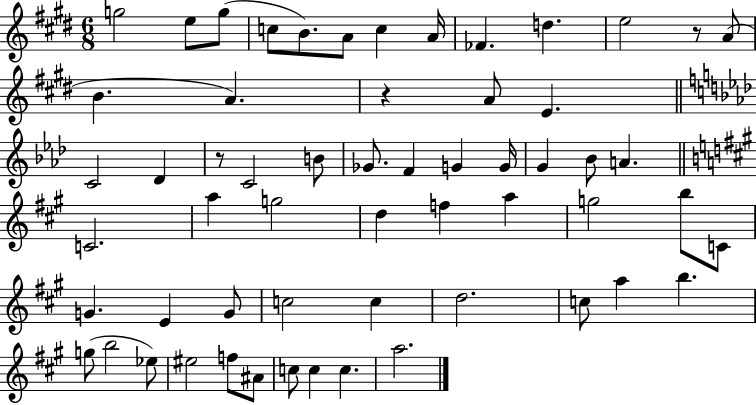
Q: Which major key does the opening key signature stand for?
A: E major